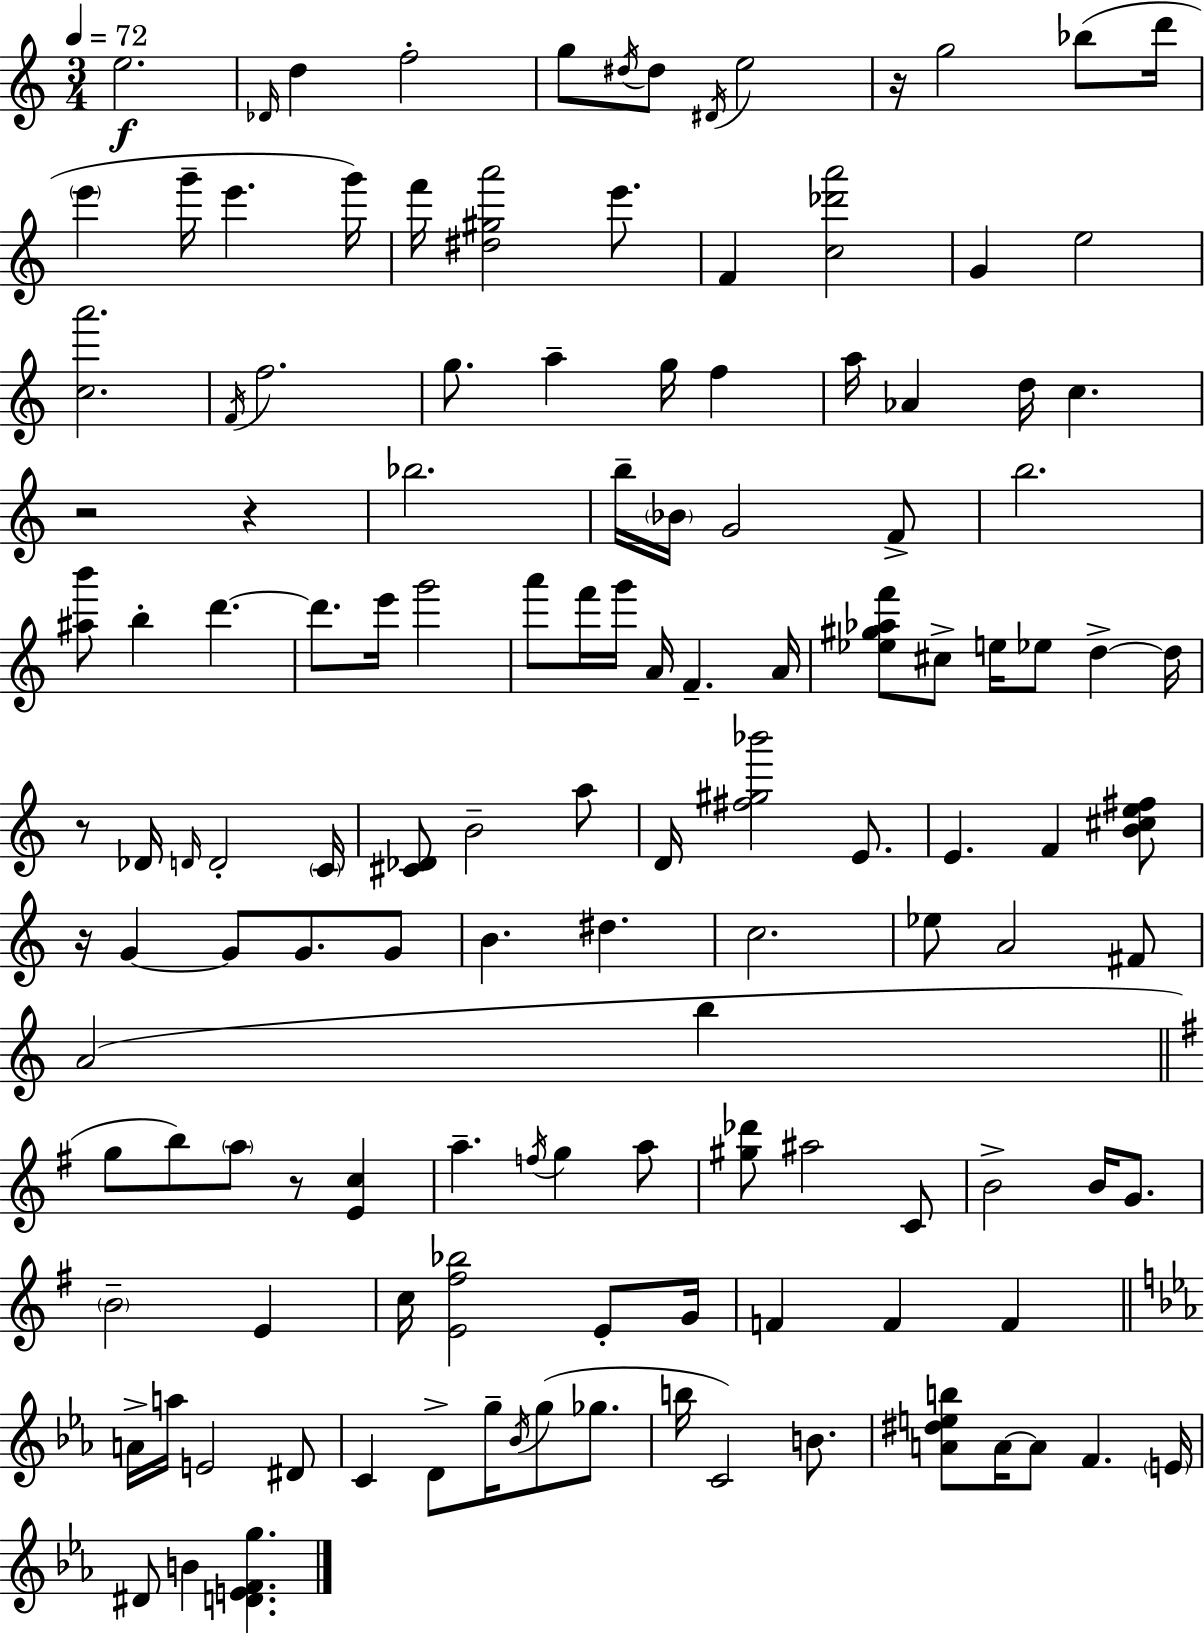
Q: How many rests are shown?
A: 6